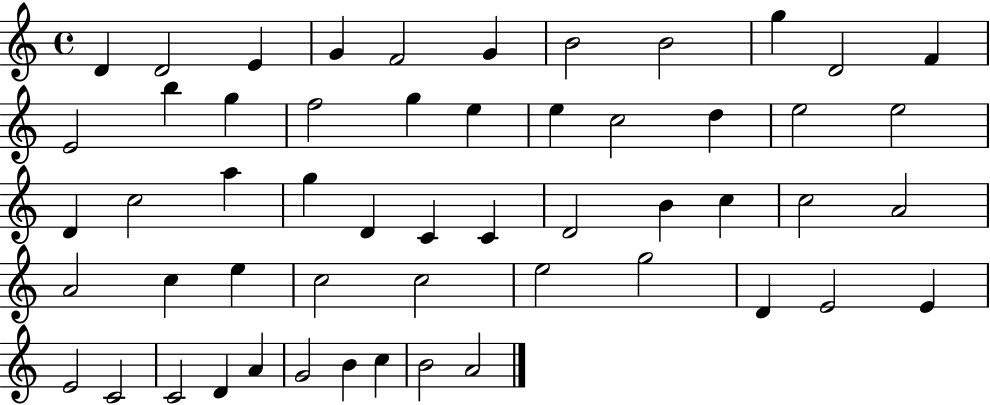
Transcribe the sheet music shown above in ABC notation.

X:1
T:
M:C
L:1/8
K:C
D2 D4 E2 | G2 F4 G2 | B4 B4 | g2 D4 F2 |
E4 b2 g2 | f4 g2 e2 | e2 c4 d2 | e4 e4 |
D2 c4 a2 | g2 D2 C2 C2 | D4 B2 c2 | c4 A4 |
A4 c2 e2 | c4 c4 | e4 g4 | D2 E4 E2 |
E4 C4 | C4 D2 A2 | G4 B2 c2 | B4 A4 |]